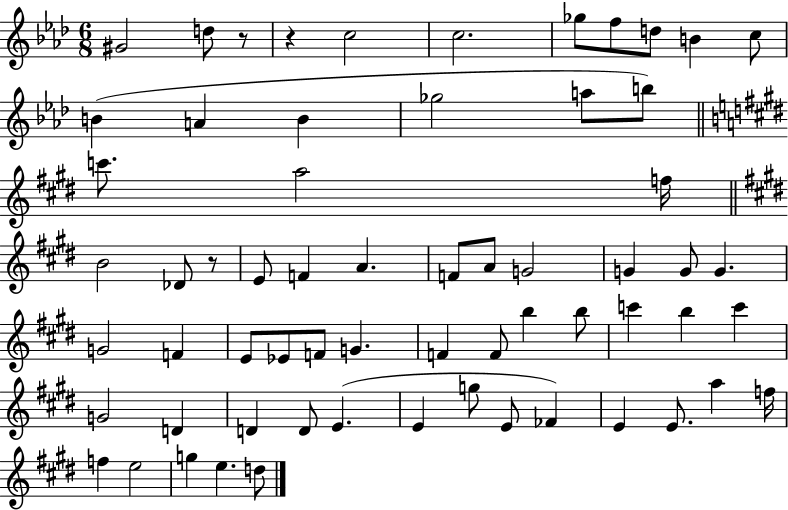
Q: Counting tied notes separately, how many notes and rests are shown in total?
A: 63